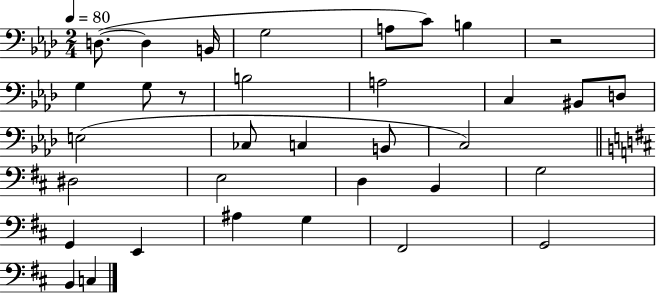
D3/e. D3/q B2/s G3/h A3/e C4/e B3/q R/h G3/q G3/e R/e B3/h A3/h C3/q B#2/e D3/e E3/h Cb3/e C3/q B2/e C3/h D#3/h E3/h D3/q B2/q G3/h G2/q E2/q A#3/q G3/q F#2/h G2/h B2/q C3/q